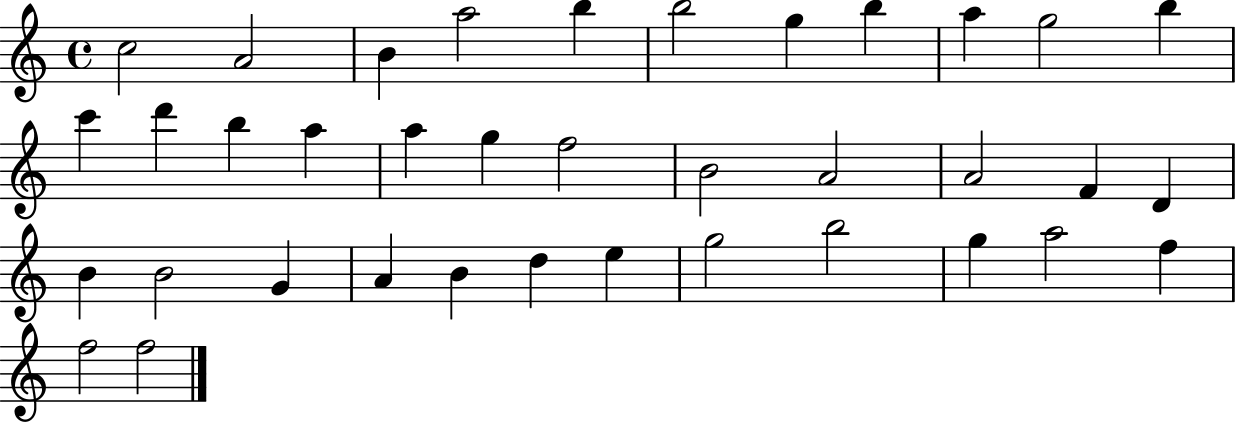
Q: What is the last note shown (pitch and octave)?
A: F5